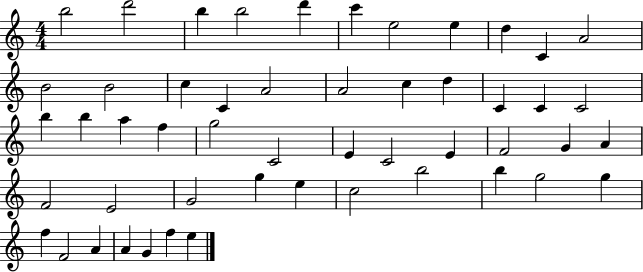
X:1
T:
M:4/4
L:1/8
K:C
b4 d'4 | b2 b4 d'2 | c'2 e4 e2 | d2 C2 A4 |
B4 B4 | c2 C2 A4 | A4 c2 d2 | C2 C2 C4 |
b2 b2 a2 f2 | g4 C4 | E2 C4 E2 | F4 G2 A2 |
F4 E4 | G4 g2 e2 | c4 b4 | b2 g4 g2 |
f2 F4 A2 | A2 G2 f2 e2 |]